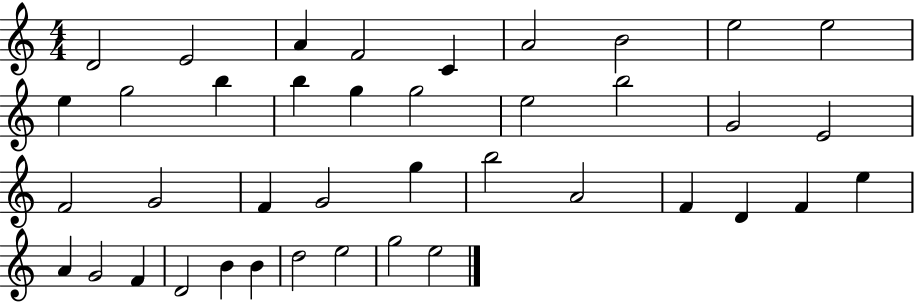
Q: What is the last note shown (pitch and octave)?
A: E5